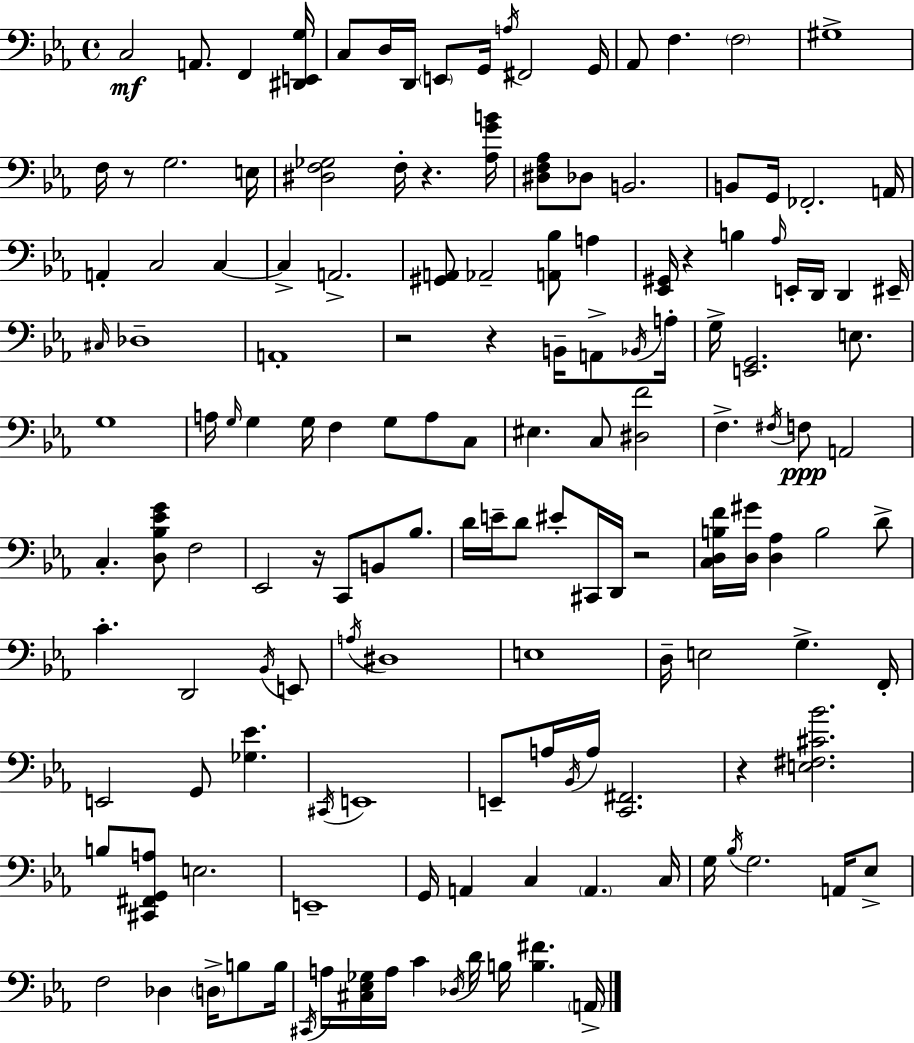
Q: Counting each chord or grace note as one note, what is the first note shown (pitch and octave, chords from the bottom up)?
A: C3